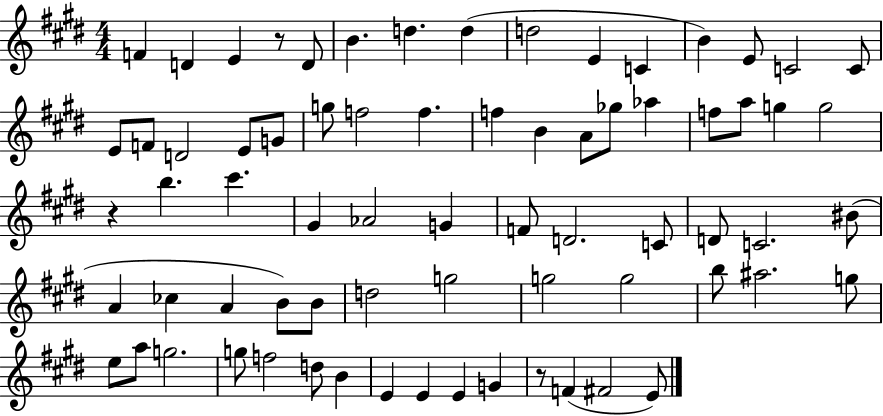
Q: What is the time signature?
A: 4/4